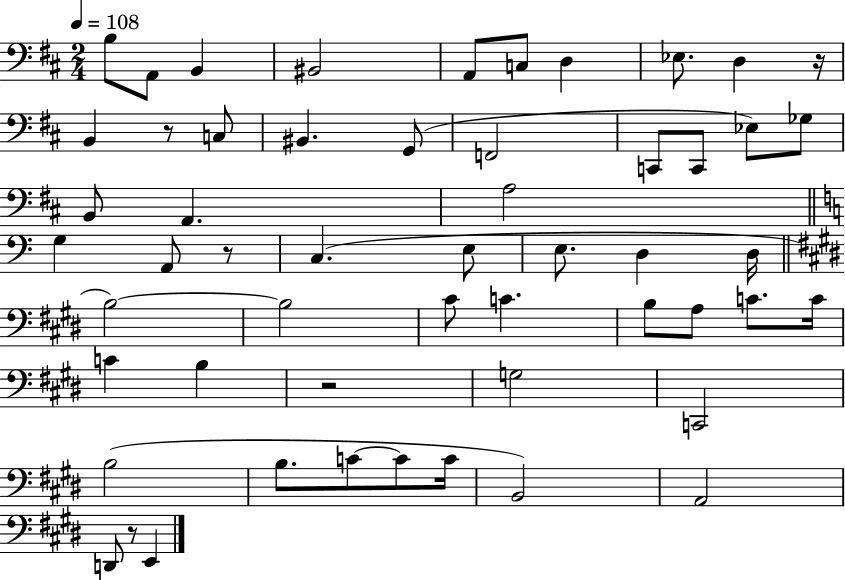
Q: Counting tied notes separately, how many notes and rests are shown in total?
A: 54